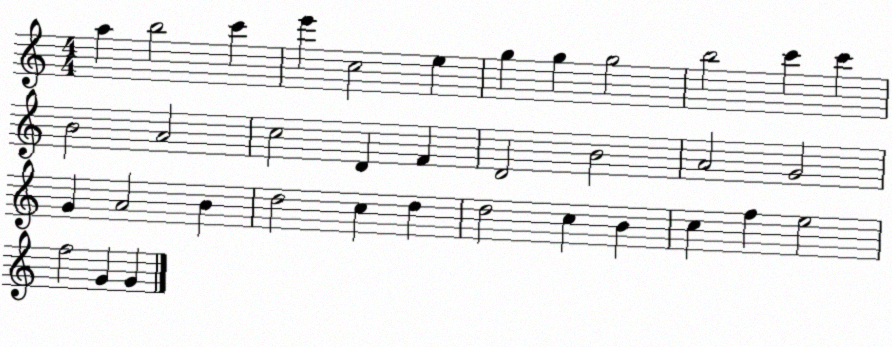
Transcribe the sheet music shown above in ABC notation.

X:1
T:
M:4/4
L:1/8
K:C
a2 b4 c'2 | e'2 c4 e2 | g2 g2 g4 | b4 c'2 c'2 |
B4 A4 | c4 D2 F2 | D4 B4 | A4 G4 |
G2 A4 B2 | d4 c2 d2 | d4 c2 B2 | c2 f2 e4 |
f4 G2 G2 |]